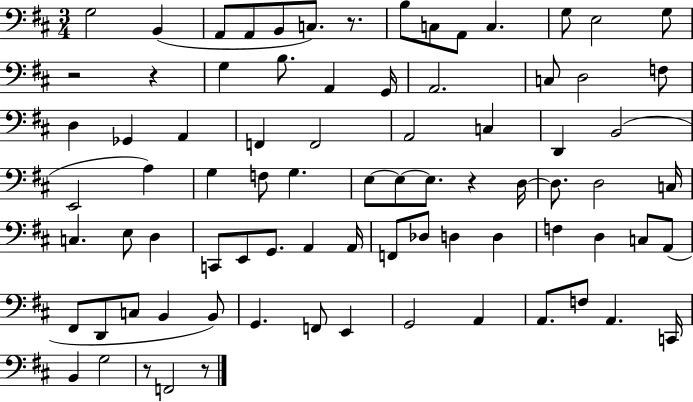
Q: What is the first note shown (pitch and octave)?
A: G3